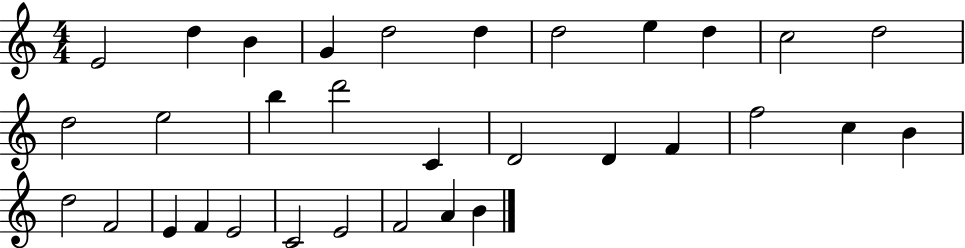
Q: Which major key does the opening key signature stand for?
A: C major